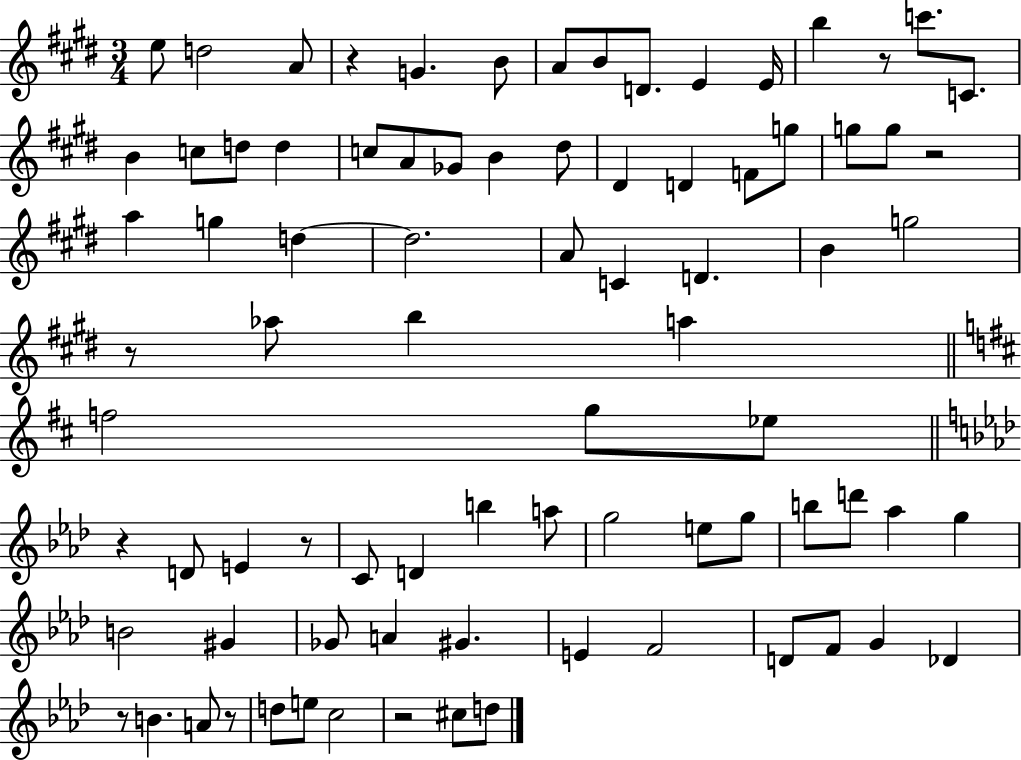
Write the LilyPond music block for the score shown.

{
  \clef treble
  \numericTimeSignature
  \time 3/4
  \key e \major
  e''8 d''2 a'8 | r4 g'4. b'8 | a'8 b'8 d'8. e'4 e'16 | b''4 r8 c'''8. c'8. | \break b'4 c''8 d''8 d''4 | c''8 a'8 ges'8 b'4 dis''8 | dis'4 d'4 f'8 g''8 | g''8 g''8 r2 | \break a''4 g''4 d''4~ | d''2. | a'8 c'4 d'4. | b'4 g''2 | \break r8 aes''8 b''4 a''4 | \bar "||" \break \key d \major f''2 g''8 ees''8 | \bar "||" \break \key f \minor r4 d'8 e'4 r8 | c'8 d'4 b''4 a''8 | g''2 e''8 g''8 | b''8 d'''8 aes''4 g''4 | \break b'2 gis'4 | ges'8 a'4 gis'4. | e'4 f'2 | d'8 f'8 g'4 des'4 | \break r8 b'4. a'8 r8 | d''8 e''8 c''2 | r2 cis''8 d''8 | \bar "|."
}